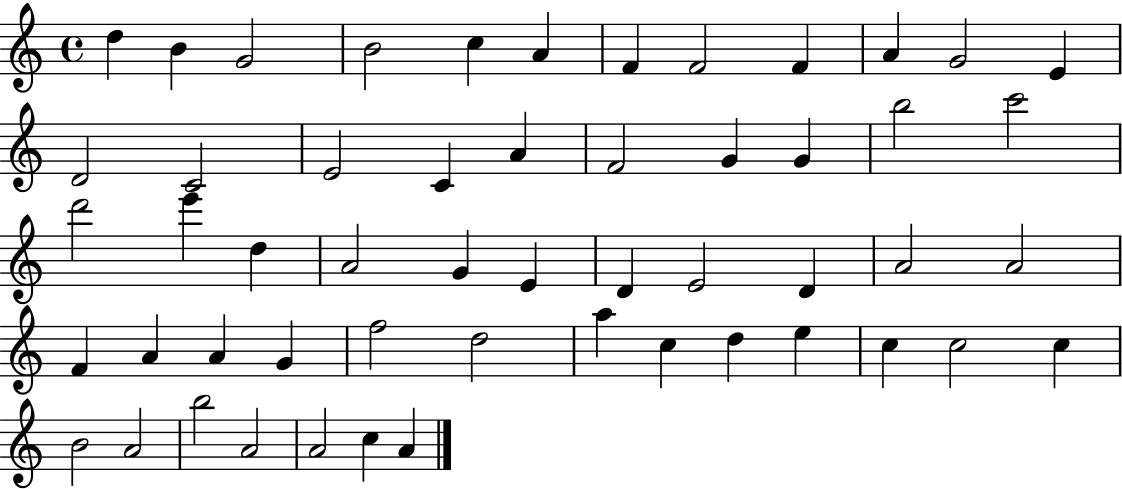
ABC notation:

X:1
T:
M:C
L:1/8
K:C
d2 B2 G4 | B4 c2 A2 | F2 F4 F2 | A2 G4 E2 |
D4 C4 | E4 C2 A2 | F4 G2 G2 | b4 c'4 |
d'4 e'2 d2 | A4 G2 E2 | D2 E4 D2 | A4 A4 |
F2 A2 A2 G2 | f4 d4 | a2 c2 d2 e2 | c2 c4 c2 |
B4 A4 | b4 A4 | A4 c2 A2 |]